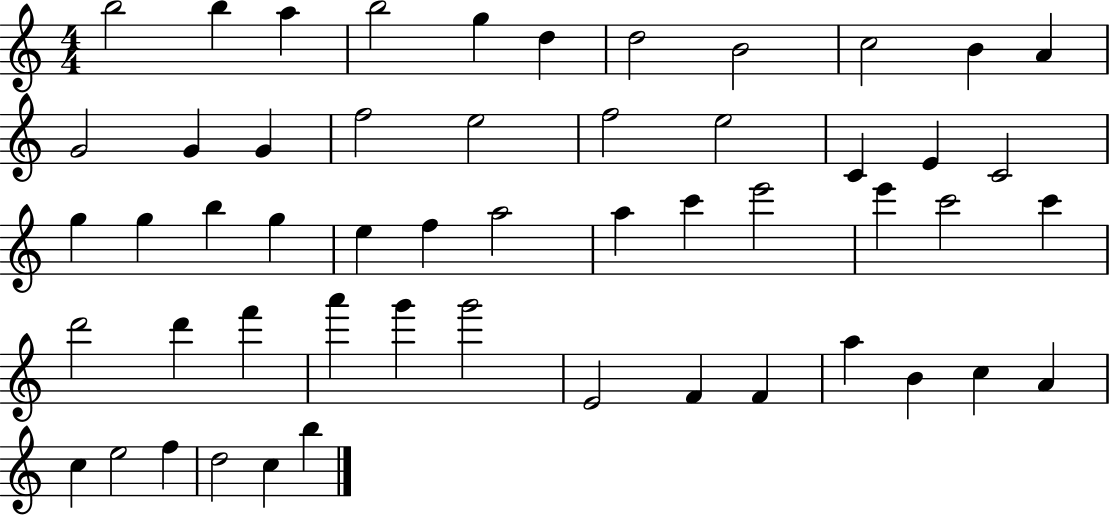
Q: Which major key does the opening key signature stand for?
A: C major